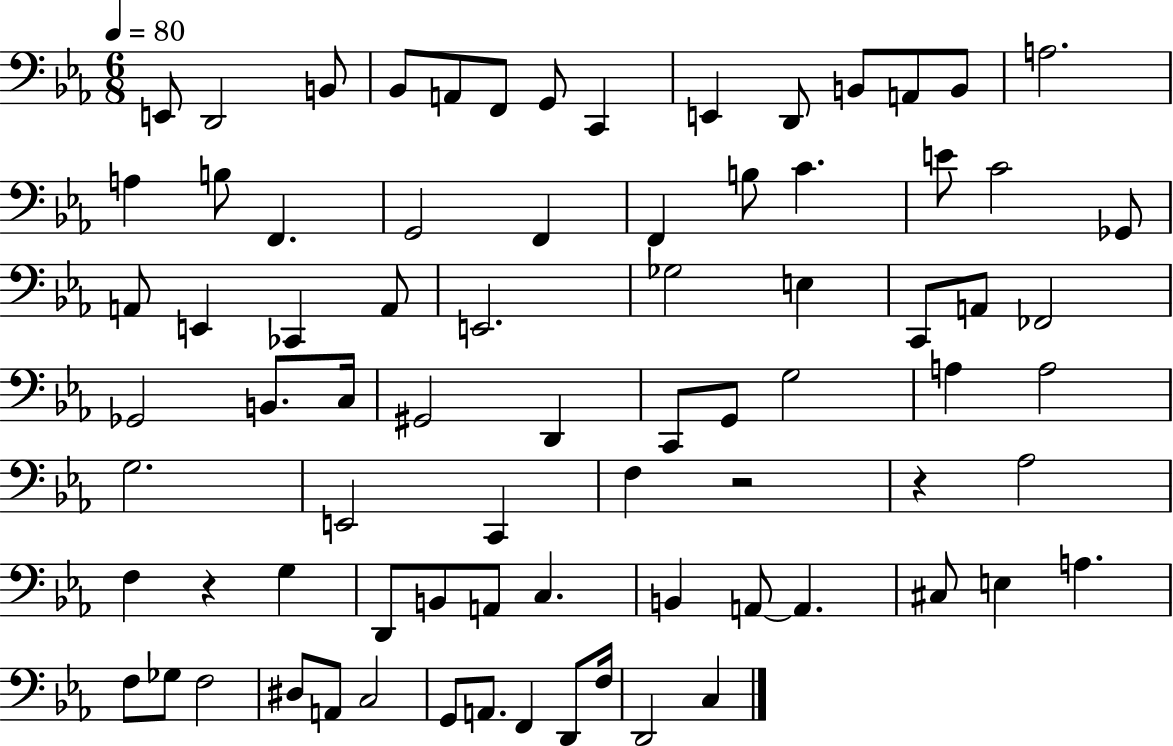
X:1
T:
M:6/8
L:1/8
Q:1/4=80
K:Eb clef=bass
=E,, D,,4 =B,, | B,, =A,, F,, G,, C,,2 | =E,,2 D,, =B,, =A,, =B,, | =A,6 |
=A,2 =B, F,,3 | G,,4 F,,2 | F,,2 =B, C3 | =E C4 _G,, |
=A,, =E,,2 _C,,2 =A,, | =E,,6 | _G,4 =E,2 | C,, =A,, _F,,4 |
_G,,4 =B,,3/2 C,/2 | ^G,,4 D,,2 | C,, G,, G,4 | =A,2 =A,4 |
G,6 | =E,,4 C,,2 | F,2 z4 | z2 A,4 |
F,2 z2 G,2 | D,, =B,, =A,, C,3 | =B,,2 =A,,- =A,,3 | ^C, =E,2 =A,3 |
F, _G, F,4 | ^D, =A,, C,4 | G,, =A,,3/2 F,,2 D,, F,/2 | D,,4 C,2 |]